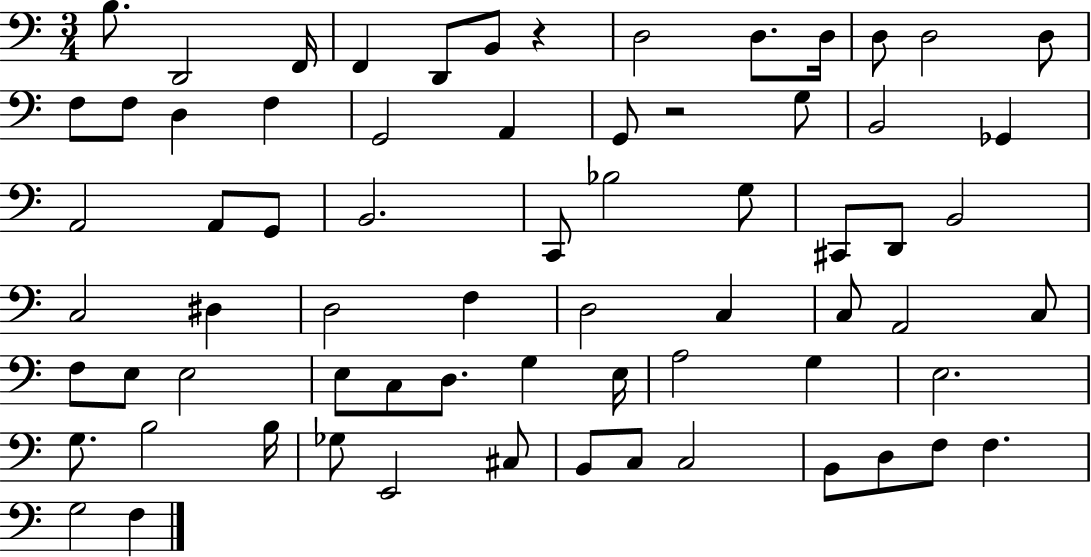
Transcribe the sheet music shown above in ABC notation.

X:1
T:
M:3/4
L:1/8
K:C clef=bass
B,3/2 D,,4 F,,/2 | F,,2 D,, B,, z2 | D,4 D,3/2 D,/2 | D, D,4 D, |
F, F, D,2 F,2 | G,,4 A,,2 | G,, z4 G, | B,,4 _G,,2 |
A,,4 A,, G,, | B,,6 | C,, _B,4 G, | ^C,, D,, B,,4 |
C,4 ^D,2 | D,4 F,2 | D,4 C,2 | C, A,,4 C, |
F, E, E,4 | E, C, D,3/2 G,2 E,/2 | A,4 G,2 | E,6 |
G,3/2 B,4 B,/2 | _G, E,,4 ^C, | B,, C, C,4 | B,, D, F, F,3 |
G,4 F,2 |]